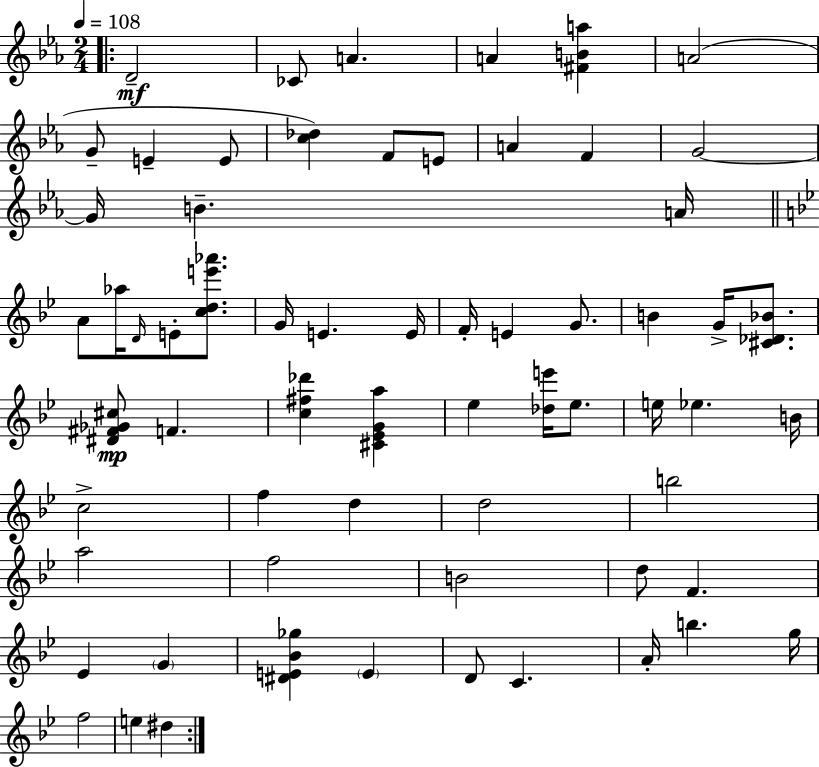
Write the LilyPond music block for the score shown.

{
  \clef treble
  \numericTimeSignature
  \time 2/4
  \key c \minor
  \tempo 4 = 108
  \repeat volta 2 { \bar ".|:" d'2--\mf | ces'8 a'4. | a'4 <fis' b' a''>4 | a'2( | \break g'8-- e'4-- e'8 | <c'' des''>4) f'8 e'8 | a'4 f'4 | g'2~ | \break g'16 b'4.-- a'16 | \bar "||" \break \key bes \major a'8 aes''16 \grace { d'16 } e'8-. <c'' d'' e''' aes'''>8. | g'16 e'4. e'16 | f'16-. e'4 g'8. | b'4 g'16-> <cis' des' bes'>8. | \break <dis' fis' ges' cis''>8\mp f'4. | <c'' fis'' des'''>4 <cis' ees' g' a''>4 | ees''4 <des'' e'''>16 ees''8. | e''16 ees''4. b'16 | \break c''2-> | f''4 d''4 | d''2 | b''2 | \break a''2 | f''2 | b'2 | d''8 f'4. | \break ees'4 \parenthesize g'4 | <dis' e' bes' ges''>4 \parenthesize e'4 | d'8 c'4. | a'16-. b''4. g''16 | \break f''2 | e''4 dis''4 | }
}